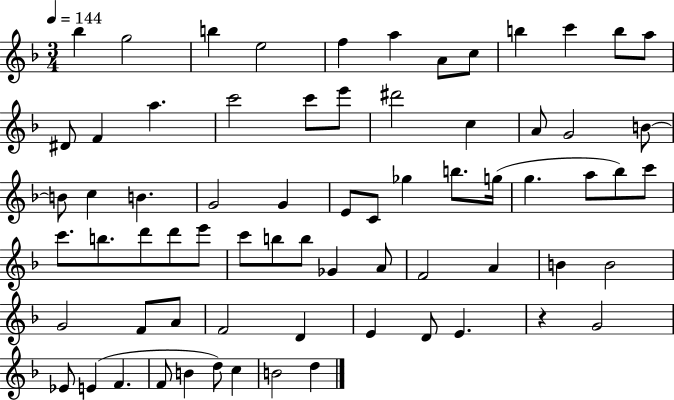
X:1
T:
M:3/4
L:1/8
Q:1/4=144
K:F
b2 g4 | =b2 e4 | f2 a2 A c | =b2 c'2 =b a |
^D F2 a3 | c'4 c' e' | ^d'4 c2 | A G4 =B- |
=B c2 =B3 | G4 G2 | E C _g2 =b3/2 (=g/2 | g3 a b) c' |
c'3/2 =b3/2 d' d' e' | c' =b =b _G2 A | F4 A2 | =B2 =B4 |
G4 F A | F4 D2 | E2 D E3 | z2 G4 |
_E (=E2 F3 | F =B2 d) c2 | =B4 d2 |]